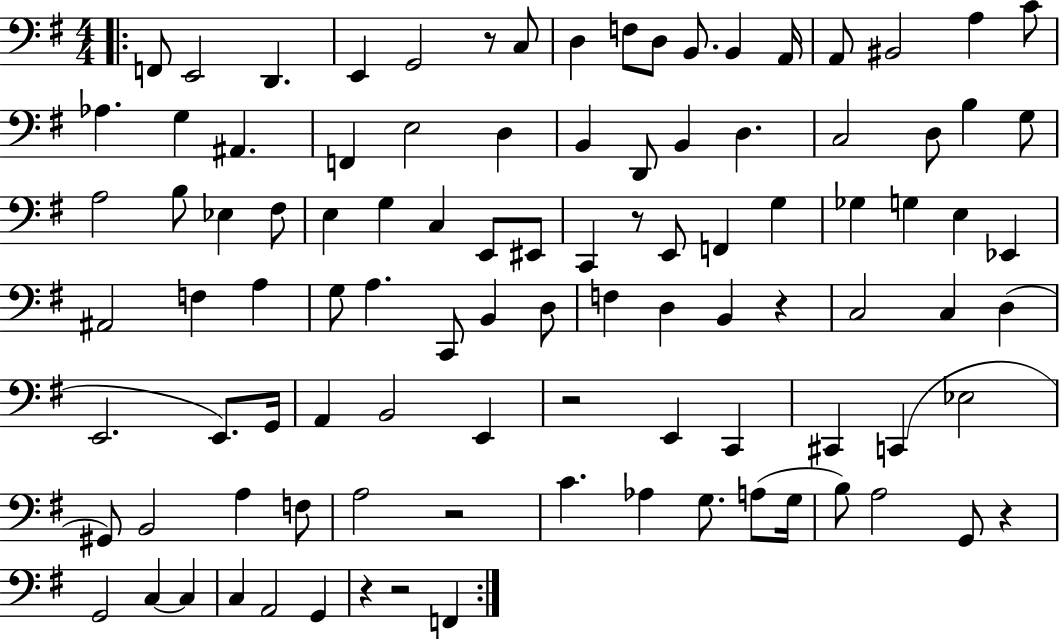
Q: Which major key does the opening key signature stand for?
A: G major